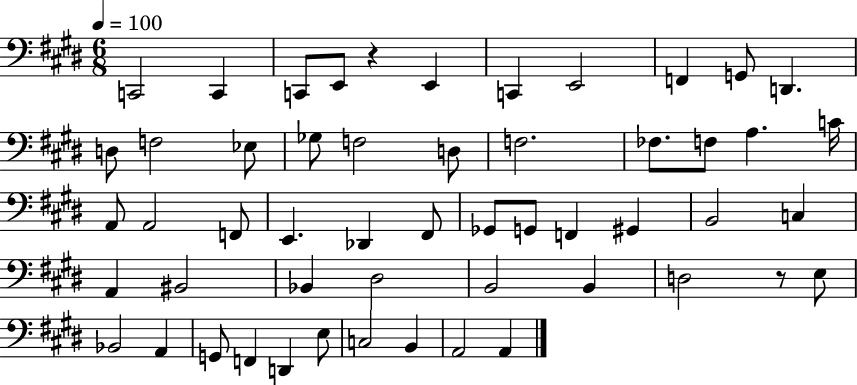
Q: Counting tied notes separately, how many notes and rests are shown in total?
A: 53